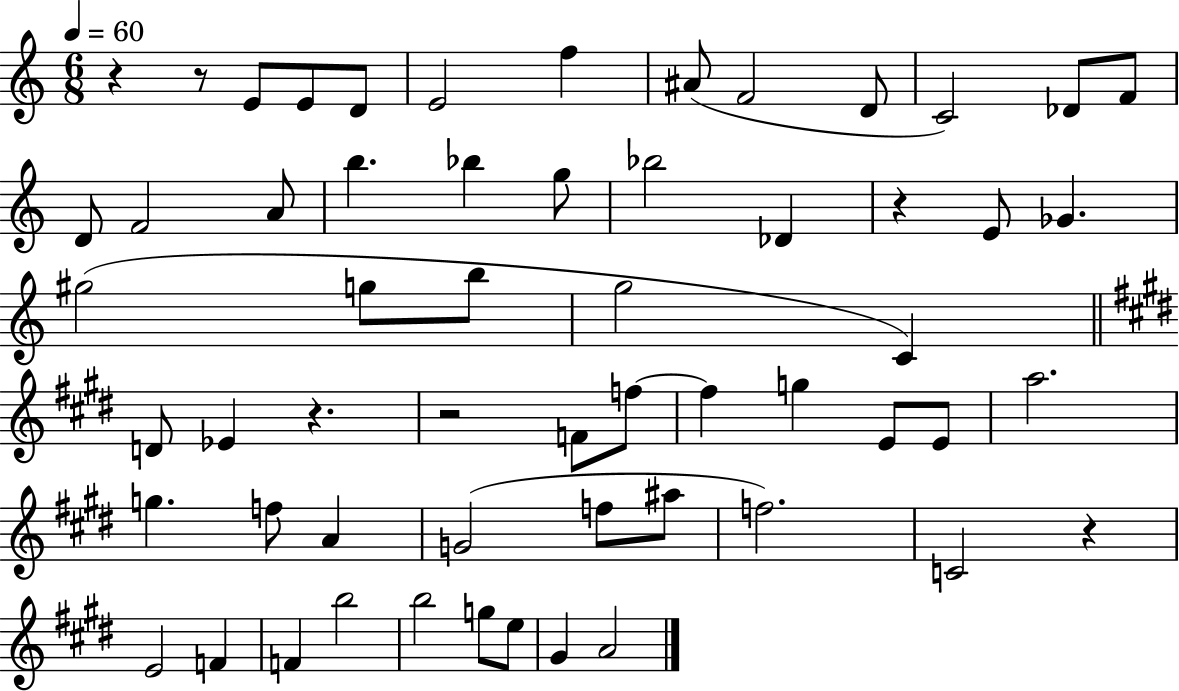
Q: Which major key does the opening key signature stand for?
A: C major